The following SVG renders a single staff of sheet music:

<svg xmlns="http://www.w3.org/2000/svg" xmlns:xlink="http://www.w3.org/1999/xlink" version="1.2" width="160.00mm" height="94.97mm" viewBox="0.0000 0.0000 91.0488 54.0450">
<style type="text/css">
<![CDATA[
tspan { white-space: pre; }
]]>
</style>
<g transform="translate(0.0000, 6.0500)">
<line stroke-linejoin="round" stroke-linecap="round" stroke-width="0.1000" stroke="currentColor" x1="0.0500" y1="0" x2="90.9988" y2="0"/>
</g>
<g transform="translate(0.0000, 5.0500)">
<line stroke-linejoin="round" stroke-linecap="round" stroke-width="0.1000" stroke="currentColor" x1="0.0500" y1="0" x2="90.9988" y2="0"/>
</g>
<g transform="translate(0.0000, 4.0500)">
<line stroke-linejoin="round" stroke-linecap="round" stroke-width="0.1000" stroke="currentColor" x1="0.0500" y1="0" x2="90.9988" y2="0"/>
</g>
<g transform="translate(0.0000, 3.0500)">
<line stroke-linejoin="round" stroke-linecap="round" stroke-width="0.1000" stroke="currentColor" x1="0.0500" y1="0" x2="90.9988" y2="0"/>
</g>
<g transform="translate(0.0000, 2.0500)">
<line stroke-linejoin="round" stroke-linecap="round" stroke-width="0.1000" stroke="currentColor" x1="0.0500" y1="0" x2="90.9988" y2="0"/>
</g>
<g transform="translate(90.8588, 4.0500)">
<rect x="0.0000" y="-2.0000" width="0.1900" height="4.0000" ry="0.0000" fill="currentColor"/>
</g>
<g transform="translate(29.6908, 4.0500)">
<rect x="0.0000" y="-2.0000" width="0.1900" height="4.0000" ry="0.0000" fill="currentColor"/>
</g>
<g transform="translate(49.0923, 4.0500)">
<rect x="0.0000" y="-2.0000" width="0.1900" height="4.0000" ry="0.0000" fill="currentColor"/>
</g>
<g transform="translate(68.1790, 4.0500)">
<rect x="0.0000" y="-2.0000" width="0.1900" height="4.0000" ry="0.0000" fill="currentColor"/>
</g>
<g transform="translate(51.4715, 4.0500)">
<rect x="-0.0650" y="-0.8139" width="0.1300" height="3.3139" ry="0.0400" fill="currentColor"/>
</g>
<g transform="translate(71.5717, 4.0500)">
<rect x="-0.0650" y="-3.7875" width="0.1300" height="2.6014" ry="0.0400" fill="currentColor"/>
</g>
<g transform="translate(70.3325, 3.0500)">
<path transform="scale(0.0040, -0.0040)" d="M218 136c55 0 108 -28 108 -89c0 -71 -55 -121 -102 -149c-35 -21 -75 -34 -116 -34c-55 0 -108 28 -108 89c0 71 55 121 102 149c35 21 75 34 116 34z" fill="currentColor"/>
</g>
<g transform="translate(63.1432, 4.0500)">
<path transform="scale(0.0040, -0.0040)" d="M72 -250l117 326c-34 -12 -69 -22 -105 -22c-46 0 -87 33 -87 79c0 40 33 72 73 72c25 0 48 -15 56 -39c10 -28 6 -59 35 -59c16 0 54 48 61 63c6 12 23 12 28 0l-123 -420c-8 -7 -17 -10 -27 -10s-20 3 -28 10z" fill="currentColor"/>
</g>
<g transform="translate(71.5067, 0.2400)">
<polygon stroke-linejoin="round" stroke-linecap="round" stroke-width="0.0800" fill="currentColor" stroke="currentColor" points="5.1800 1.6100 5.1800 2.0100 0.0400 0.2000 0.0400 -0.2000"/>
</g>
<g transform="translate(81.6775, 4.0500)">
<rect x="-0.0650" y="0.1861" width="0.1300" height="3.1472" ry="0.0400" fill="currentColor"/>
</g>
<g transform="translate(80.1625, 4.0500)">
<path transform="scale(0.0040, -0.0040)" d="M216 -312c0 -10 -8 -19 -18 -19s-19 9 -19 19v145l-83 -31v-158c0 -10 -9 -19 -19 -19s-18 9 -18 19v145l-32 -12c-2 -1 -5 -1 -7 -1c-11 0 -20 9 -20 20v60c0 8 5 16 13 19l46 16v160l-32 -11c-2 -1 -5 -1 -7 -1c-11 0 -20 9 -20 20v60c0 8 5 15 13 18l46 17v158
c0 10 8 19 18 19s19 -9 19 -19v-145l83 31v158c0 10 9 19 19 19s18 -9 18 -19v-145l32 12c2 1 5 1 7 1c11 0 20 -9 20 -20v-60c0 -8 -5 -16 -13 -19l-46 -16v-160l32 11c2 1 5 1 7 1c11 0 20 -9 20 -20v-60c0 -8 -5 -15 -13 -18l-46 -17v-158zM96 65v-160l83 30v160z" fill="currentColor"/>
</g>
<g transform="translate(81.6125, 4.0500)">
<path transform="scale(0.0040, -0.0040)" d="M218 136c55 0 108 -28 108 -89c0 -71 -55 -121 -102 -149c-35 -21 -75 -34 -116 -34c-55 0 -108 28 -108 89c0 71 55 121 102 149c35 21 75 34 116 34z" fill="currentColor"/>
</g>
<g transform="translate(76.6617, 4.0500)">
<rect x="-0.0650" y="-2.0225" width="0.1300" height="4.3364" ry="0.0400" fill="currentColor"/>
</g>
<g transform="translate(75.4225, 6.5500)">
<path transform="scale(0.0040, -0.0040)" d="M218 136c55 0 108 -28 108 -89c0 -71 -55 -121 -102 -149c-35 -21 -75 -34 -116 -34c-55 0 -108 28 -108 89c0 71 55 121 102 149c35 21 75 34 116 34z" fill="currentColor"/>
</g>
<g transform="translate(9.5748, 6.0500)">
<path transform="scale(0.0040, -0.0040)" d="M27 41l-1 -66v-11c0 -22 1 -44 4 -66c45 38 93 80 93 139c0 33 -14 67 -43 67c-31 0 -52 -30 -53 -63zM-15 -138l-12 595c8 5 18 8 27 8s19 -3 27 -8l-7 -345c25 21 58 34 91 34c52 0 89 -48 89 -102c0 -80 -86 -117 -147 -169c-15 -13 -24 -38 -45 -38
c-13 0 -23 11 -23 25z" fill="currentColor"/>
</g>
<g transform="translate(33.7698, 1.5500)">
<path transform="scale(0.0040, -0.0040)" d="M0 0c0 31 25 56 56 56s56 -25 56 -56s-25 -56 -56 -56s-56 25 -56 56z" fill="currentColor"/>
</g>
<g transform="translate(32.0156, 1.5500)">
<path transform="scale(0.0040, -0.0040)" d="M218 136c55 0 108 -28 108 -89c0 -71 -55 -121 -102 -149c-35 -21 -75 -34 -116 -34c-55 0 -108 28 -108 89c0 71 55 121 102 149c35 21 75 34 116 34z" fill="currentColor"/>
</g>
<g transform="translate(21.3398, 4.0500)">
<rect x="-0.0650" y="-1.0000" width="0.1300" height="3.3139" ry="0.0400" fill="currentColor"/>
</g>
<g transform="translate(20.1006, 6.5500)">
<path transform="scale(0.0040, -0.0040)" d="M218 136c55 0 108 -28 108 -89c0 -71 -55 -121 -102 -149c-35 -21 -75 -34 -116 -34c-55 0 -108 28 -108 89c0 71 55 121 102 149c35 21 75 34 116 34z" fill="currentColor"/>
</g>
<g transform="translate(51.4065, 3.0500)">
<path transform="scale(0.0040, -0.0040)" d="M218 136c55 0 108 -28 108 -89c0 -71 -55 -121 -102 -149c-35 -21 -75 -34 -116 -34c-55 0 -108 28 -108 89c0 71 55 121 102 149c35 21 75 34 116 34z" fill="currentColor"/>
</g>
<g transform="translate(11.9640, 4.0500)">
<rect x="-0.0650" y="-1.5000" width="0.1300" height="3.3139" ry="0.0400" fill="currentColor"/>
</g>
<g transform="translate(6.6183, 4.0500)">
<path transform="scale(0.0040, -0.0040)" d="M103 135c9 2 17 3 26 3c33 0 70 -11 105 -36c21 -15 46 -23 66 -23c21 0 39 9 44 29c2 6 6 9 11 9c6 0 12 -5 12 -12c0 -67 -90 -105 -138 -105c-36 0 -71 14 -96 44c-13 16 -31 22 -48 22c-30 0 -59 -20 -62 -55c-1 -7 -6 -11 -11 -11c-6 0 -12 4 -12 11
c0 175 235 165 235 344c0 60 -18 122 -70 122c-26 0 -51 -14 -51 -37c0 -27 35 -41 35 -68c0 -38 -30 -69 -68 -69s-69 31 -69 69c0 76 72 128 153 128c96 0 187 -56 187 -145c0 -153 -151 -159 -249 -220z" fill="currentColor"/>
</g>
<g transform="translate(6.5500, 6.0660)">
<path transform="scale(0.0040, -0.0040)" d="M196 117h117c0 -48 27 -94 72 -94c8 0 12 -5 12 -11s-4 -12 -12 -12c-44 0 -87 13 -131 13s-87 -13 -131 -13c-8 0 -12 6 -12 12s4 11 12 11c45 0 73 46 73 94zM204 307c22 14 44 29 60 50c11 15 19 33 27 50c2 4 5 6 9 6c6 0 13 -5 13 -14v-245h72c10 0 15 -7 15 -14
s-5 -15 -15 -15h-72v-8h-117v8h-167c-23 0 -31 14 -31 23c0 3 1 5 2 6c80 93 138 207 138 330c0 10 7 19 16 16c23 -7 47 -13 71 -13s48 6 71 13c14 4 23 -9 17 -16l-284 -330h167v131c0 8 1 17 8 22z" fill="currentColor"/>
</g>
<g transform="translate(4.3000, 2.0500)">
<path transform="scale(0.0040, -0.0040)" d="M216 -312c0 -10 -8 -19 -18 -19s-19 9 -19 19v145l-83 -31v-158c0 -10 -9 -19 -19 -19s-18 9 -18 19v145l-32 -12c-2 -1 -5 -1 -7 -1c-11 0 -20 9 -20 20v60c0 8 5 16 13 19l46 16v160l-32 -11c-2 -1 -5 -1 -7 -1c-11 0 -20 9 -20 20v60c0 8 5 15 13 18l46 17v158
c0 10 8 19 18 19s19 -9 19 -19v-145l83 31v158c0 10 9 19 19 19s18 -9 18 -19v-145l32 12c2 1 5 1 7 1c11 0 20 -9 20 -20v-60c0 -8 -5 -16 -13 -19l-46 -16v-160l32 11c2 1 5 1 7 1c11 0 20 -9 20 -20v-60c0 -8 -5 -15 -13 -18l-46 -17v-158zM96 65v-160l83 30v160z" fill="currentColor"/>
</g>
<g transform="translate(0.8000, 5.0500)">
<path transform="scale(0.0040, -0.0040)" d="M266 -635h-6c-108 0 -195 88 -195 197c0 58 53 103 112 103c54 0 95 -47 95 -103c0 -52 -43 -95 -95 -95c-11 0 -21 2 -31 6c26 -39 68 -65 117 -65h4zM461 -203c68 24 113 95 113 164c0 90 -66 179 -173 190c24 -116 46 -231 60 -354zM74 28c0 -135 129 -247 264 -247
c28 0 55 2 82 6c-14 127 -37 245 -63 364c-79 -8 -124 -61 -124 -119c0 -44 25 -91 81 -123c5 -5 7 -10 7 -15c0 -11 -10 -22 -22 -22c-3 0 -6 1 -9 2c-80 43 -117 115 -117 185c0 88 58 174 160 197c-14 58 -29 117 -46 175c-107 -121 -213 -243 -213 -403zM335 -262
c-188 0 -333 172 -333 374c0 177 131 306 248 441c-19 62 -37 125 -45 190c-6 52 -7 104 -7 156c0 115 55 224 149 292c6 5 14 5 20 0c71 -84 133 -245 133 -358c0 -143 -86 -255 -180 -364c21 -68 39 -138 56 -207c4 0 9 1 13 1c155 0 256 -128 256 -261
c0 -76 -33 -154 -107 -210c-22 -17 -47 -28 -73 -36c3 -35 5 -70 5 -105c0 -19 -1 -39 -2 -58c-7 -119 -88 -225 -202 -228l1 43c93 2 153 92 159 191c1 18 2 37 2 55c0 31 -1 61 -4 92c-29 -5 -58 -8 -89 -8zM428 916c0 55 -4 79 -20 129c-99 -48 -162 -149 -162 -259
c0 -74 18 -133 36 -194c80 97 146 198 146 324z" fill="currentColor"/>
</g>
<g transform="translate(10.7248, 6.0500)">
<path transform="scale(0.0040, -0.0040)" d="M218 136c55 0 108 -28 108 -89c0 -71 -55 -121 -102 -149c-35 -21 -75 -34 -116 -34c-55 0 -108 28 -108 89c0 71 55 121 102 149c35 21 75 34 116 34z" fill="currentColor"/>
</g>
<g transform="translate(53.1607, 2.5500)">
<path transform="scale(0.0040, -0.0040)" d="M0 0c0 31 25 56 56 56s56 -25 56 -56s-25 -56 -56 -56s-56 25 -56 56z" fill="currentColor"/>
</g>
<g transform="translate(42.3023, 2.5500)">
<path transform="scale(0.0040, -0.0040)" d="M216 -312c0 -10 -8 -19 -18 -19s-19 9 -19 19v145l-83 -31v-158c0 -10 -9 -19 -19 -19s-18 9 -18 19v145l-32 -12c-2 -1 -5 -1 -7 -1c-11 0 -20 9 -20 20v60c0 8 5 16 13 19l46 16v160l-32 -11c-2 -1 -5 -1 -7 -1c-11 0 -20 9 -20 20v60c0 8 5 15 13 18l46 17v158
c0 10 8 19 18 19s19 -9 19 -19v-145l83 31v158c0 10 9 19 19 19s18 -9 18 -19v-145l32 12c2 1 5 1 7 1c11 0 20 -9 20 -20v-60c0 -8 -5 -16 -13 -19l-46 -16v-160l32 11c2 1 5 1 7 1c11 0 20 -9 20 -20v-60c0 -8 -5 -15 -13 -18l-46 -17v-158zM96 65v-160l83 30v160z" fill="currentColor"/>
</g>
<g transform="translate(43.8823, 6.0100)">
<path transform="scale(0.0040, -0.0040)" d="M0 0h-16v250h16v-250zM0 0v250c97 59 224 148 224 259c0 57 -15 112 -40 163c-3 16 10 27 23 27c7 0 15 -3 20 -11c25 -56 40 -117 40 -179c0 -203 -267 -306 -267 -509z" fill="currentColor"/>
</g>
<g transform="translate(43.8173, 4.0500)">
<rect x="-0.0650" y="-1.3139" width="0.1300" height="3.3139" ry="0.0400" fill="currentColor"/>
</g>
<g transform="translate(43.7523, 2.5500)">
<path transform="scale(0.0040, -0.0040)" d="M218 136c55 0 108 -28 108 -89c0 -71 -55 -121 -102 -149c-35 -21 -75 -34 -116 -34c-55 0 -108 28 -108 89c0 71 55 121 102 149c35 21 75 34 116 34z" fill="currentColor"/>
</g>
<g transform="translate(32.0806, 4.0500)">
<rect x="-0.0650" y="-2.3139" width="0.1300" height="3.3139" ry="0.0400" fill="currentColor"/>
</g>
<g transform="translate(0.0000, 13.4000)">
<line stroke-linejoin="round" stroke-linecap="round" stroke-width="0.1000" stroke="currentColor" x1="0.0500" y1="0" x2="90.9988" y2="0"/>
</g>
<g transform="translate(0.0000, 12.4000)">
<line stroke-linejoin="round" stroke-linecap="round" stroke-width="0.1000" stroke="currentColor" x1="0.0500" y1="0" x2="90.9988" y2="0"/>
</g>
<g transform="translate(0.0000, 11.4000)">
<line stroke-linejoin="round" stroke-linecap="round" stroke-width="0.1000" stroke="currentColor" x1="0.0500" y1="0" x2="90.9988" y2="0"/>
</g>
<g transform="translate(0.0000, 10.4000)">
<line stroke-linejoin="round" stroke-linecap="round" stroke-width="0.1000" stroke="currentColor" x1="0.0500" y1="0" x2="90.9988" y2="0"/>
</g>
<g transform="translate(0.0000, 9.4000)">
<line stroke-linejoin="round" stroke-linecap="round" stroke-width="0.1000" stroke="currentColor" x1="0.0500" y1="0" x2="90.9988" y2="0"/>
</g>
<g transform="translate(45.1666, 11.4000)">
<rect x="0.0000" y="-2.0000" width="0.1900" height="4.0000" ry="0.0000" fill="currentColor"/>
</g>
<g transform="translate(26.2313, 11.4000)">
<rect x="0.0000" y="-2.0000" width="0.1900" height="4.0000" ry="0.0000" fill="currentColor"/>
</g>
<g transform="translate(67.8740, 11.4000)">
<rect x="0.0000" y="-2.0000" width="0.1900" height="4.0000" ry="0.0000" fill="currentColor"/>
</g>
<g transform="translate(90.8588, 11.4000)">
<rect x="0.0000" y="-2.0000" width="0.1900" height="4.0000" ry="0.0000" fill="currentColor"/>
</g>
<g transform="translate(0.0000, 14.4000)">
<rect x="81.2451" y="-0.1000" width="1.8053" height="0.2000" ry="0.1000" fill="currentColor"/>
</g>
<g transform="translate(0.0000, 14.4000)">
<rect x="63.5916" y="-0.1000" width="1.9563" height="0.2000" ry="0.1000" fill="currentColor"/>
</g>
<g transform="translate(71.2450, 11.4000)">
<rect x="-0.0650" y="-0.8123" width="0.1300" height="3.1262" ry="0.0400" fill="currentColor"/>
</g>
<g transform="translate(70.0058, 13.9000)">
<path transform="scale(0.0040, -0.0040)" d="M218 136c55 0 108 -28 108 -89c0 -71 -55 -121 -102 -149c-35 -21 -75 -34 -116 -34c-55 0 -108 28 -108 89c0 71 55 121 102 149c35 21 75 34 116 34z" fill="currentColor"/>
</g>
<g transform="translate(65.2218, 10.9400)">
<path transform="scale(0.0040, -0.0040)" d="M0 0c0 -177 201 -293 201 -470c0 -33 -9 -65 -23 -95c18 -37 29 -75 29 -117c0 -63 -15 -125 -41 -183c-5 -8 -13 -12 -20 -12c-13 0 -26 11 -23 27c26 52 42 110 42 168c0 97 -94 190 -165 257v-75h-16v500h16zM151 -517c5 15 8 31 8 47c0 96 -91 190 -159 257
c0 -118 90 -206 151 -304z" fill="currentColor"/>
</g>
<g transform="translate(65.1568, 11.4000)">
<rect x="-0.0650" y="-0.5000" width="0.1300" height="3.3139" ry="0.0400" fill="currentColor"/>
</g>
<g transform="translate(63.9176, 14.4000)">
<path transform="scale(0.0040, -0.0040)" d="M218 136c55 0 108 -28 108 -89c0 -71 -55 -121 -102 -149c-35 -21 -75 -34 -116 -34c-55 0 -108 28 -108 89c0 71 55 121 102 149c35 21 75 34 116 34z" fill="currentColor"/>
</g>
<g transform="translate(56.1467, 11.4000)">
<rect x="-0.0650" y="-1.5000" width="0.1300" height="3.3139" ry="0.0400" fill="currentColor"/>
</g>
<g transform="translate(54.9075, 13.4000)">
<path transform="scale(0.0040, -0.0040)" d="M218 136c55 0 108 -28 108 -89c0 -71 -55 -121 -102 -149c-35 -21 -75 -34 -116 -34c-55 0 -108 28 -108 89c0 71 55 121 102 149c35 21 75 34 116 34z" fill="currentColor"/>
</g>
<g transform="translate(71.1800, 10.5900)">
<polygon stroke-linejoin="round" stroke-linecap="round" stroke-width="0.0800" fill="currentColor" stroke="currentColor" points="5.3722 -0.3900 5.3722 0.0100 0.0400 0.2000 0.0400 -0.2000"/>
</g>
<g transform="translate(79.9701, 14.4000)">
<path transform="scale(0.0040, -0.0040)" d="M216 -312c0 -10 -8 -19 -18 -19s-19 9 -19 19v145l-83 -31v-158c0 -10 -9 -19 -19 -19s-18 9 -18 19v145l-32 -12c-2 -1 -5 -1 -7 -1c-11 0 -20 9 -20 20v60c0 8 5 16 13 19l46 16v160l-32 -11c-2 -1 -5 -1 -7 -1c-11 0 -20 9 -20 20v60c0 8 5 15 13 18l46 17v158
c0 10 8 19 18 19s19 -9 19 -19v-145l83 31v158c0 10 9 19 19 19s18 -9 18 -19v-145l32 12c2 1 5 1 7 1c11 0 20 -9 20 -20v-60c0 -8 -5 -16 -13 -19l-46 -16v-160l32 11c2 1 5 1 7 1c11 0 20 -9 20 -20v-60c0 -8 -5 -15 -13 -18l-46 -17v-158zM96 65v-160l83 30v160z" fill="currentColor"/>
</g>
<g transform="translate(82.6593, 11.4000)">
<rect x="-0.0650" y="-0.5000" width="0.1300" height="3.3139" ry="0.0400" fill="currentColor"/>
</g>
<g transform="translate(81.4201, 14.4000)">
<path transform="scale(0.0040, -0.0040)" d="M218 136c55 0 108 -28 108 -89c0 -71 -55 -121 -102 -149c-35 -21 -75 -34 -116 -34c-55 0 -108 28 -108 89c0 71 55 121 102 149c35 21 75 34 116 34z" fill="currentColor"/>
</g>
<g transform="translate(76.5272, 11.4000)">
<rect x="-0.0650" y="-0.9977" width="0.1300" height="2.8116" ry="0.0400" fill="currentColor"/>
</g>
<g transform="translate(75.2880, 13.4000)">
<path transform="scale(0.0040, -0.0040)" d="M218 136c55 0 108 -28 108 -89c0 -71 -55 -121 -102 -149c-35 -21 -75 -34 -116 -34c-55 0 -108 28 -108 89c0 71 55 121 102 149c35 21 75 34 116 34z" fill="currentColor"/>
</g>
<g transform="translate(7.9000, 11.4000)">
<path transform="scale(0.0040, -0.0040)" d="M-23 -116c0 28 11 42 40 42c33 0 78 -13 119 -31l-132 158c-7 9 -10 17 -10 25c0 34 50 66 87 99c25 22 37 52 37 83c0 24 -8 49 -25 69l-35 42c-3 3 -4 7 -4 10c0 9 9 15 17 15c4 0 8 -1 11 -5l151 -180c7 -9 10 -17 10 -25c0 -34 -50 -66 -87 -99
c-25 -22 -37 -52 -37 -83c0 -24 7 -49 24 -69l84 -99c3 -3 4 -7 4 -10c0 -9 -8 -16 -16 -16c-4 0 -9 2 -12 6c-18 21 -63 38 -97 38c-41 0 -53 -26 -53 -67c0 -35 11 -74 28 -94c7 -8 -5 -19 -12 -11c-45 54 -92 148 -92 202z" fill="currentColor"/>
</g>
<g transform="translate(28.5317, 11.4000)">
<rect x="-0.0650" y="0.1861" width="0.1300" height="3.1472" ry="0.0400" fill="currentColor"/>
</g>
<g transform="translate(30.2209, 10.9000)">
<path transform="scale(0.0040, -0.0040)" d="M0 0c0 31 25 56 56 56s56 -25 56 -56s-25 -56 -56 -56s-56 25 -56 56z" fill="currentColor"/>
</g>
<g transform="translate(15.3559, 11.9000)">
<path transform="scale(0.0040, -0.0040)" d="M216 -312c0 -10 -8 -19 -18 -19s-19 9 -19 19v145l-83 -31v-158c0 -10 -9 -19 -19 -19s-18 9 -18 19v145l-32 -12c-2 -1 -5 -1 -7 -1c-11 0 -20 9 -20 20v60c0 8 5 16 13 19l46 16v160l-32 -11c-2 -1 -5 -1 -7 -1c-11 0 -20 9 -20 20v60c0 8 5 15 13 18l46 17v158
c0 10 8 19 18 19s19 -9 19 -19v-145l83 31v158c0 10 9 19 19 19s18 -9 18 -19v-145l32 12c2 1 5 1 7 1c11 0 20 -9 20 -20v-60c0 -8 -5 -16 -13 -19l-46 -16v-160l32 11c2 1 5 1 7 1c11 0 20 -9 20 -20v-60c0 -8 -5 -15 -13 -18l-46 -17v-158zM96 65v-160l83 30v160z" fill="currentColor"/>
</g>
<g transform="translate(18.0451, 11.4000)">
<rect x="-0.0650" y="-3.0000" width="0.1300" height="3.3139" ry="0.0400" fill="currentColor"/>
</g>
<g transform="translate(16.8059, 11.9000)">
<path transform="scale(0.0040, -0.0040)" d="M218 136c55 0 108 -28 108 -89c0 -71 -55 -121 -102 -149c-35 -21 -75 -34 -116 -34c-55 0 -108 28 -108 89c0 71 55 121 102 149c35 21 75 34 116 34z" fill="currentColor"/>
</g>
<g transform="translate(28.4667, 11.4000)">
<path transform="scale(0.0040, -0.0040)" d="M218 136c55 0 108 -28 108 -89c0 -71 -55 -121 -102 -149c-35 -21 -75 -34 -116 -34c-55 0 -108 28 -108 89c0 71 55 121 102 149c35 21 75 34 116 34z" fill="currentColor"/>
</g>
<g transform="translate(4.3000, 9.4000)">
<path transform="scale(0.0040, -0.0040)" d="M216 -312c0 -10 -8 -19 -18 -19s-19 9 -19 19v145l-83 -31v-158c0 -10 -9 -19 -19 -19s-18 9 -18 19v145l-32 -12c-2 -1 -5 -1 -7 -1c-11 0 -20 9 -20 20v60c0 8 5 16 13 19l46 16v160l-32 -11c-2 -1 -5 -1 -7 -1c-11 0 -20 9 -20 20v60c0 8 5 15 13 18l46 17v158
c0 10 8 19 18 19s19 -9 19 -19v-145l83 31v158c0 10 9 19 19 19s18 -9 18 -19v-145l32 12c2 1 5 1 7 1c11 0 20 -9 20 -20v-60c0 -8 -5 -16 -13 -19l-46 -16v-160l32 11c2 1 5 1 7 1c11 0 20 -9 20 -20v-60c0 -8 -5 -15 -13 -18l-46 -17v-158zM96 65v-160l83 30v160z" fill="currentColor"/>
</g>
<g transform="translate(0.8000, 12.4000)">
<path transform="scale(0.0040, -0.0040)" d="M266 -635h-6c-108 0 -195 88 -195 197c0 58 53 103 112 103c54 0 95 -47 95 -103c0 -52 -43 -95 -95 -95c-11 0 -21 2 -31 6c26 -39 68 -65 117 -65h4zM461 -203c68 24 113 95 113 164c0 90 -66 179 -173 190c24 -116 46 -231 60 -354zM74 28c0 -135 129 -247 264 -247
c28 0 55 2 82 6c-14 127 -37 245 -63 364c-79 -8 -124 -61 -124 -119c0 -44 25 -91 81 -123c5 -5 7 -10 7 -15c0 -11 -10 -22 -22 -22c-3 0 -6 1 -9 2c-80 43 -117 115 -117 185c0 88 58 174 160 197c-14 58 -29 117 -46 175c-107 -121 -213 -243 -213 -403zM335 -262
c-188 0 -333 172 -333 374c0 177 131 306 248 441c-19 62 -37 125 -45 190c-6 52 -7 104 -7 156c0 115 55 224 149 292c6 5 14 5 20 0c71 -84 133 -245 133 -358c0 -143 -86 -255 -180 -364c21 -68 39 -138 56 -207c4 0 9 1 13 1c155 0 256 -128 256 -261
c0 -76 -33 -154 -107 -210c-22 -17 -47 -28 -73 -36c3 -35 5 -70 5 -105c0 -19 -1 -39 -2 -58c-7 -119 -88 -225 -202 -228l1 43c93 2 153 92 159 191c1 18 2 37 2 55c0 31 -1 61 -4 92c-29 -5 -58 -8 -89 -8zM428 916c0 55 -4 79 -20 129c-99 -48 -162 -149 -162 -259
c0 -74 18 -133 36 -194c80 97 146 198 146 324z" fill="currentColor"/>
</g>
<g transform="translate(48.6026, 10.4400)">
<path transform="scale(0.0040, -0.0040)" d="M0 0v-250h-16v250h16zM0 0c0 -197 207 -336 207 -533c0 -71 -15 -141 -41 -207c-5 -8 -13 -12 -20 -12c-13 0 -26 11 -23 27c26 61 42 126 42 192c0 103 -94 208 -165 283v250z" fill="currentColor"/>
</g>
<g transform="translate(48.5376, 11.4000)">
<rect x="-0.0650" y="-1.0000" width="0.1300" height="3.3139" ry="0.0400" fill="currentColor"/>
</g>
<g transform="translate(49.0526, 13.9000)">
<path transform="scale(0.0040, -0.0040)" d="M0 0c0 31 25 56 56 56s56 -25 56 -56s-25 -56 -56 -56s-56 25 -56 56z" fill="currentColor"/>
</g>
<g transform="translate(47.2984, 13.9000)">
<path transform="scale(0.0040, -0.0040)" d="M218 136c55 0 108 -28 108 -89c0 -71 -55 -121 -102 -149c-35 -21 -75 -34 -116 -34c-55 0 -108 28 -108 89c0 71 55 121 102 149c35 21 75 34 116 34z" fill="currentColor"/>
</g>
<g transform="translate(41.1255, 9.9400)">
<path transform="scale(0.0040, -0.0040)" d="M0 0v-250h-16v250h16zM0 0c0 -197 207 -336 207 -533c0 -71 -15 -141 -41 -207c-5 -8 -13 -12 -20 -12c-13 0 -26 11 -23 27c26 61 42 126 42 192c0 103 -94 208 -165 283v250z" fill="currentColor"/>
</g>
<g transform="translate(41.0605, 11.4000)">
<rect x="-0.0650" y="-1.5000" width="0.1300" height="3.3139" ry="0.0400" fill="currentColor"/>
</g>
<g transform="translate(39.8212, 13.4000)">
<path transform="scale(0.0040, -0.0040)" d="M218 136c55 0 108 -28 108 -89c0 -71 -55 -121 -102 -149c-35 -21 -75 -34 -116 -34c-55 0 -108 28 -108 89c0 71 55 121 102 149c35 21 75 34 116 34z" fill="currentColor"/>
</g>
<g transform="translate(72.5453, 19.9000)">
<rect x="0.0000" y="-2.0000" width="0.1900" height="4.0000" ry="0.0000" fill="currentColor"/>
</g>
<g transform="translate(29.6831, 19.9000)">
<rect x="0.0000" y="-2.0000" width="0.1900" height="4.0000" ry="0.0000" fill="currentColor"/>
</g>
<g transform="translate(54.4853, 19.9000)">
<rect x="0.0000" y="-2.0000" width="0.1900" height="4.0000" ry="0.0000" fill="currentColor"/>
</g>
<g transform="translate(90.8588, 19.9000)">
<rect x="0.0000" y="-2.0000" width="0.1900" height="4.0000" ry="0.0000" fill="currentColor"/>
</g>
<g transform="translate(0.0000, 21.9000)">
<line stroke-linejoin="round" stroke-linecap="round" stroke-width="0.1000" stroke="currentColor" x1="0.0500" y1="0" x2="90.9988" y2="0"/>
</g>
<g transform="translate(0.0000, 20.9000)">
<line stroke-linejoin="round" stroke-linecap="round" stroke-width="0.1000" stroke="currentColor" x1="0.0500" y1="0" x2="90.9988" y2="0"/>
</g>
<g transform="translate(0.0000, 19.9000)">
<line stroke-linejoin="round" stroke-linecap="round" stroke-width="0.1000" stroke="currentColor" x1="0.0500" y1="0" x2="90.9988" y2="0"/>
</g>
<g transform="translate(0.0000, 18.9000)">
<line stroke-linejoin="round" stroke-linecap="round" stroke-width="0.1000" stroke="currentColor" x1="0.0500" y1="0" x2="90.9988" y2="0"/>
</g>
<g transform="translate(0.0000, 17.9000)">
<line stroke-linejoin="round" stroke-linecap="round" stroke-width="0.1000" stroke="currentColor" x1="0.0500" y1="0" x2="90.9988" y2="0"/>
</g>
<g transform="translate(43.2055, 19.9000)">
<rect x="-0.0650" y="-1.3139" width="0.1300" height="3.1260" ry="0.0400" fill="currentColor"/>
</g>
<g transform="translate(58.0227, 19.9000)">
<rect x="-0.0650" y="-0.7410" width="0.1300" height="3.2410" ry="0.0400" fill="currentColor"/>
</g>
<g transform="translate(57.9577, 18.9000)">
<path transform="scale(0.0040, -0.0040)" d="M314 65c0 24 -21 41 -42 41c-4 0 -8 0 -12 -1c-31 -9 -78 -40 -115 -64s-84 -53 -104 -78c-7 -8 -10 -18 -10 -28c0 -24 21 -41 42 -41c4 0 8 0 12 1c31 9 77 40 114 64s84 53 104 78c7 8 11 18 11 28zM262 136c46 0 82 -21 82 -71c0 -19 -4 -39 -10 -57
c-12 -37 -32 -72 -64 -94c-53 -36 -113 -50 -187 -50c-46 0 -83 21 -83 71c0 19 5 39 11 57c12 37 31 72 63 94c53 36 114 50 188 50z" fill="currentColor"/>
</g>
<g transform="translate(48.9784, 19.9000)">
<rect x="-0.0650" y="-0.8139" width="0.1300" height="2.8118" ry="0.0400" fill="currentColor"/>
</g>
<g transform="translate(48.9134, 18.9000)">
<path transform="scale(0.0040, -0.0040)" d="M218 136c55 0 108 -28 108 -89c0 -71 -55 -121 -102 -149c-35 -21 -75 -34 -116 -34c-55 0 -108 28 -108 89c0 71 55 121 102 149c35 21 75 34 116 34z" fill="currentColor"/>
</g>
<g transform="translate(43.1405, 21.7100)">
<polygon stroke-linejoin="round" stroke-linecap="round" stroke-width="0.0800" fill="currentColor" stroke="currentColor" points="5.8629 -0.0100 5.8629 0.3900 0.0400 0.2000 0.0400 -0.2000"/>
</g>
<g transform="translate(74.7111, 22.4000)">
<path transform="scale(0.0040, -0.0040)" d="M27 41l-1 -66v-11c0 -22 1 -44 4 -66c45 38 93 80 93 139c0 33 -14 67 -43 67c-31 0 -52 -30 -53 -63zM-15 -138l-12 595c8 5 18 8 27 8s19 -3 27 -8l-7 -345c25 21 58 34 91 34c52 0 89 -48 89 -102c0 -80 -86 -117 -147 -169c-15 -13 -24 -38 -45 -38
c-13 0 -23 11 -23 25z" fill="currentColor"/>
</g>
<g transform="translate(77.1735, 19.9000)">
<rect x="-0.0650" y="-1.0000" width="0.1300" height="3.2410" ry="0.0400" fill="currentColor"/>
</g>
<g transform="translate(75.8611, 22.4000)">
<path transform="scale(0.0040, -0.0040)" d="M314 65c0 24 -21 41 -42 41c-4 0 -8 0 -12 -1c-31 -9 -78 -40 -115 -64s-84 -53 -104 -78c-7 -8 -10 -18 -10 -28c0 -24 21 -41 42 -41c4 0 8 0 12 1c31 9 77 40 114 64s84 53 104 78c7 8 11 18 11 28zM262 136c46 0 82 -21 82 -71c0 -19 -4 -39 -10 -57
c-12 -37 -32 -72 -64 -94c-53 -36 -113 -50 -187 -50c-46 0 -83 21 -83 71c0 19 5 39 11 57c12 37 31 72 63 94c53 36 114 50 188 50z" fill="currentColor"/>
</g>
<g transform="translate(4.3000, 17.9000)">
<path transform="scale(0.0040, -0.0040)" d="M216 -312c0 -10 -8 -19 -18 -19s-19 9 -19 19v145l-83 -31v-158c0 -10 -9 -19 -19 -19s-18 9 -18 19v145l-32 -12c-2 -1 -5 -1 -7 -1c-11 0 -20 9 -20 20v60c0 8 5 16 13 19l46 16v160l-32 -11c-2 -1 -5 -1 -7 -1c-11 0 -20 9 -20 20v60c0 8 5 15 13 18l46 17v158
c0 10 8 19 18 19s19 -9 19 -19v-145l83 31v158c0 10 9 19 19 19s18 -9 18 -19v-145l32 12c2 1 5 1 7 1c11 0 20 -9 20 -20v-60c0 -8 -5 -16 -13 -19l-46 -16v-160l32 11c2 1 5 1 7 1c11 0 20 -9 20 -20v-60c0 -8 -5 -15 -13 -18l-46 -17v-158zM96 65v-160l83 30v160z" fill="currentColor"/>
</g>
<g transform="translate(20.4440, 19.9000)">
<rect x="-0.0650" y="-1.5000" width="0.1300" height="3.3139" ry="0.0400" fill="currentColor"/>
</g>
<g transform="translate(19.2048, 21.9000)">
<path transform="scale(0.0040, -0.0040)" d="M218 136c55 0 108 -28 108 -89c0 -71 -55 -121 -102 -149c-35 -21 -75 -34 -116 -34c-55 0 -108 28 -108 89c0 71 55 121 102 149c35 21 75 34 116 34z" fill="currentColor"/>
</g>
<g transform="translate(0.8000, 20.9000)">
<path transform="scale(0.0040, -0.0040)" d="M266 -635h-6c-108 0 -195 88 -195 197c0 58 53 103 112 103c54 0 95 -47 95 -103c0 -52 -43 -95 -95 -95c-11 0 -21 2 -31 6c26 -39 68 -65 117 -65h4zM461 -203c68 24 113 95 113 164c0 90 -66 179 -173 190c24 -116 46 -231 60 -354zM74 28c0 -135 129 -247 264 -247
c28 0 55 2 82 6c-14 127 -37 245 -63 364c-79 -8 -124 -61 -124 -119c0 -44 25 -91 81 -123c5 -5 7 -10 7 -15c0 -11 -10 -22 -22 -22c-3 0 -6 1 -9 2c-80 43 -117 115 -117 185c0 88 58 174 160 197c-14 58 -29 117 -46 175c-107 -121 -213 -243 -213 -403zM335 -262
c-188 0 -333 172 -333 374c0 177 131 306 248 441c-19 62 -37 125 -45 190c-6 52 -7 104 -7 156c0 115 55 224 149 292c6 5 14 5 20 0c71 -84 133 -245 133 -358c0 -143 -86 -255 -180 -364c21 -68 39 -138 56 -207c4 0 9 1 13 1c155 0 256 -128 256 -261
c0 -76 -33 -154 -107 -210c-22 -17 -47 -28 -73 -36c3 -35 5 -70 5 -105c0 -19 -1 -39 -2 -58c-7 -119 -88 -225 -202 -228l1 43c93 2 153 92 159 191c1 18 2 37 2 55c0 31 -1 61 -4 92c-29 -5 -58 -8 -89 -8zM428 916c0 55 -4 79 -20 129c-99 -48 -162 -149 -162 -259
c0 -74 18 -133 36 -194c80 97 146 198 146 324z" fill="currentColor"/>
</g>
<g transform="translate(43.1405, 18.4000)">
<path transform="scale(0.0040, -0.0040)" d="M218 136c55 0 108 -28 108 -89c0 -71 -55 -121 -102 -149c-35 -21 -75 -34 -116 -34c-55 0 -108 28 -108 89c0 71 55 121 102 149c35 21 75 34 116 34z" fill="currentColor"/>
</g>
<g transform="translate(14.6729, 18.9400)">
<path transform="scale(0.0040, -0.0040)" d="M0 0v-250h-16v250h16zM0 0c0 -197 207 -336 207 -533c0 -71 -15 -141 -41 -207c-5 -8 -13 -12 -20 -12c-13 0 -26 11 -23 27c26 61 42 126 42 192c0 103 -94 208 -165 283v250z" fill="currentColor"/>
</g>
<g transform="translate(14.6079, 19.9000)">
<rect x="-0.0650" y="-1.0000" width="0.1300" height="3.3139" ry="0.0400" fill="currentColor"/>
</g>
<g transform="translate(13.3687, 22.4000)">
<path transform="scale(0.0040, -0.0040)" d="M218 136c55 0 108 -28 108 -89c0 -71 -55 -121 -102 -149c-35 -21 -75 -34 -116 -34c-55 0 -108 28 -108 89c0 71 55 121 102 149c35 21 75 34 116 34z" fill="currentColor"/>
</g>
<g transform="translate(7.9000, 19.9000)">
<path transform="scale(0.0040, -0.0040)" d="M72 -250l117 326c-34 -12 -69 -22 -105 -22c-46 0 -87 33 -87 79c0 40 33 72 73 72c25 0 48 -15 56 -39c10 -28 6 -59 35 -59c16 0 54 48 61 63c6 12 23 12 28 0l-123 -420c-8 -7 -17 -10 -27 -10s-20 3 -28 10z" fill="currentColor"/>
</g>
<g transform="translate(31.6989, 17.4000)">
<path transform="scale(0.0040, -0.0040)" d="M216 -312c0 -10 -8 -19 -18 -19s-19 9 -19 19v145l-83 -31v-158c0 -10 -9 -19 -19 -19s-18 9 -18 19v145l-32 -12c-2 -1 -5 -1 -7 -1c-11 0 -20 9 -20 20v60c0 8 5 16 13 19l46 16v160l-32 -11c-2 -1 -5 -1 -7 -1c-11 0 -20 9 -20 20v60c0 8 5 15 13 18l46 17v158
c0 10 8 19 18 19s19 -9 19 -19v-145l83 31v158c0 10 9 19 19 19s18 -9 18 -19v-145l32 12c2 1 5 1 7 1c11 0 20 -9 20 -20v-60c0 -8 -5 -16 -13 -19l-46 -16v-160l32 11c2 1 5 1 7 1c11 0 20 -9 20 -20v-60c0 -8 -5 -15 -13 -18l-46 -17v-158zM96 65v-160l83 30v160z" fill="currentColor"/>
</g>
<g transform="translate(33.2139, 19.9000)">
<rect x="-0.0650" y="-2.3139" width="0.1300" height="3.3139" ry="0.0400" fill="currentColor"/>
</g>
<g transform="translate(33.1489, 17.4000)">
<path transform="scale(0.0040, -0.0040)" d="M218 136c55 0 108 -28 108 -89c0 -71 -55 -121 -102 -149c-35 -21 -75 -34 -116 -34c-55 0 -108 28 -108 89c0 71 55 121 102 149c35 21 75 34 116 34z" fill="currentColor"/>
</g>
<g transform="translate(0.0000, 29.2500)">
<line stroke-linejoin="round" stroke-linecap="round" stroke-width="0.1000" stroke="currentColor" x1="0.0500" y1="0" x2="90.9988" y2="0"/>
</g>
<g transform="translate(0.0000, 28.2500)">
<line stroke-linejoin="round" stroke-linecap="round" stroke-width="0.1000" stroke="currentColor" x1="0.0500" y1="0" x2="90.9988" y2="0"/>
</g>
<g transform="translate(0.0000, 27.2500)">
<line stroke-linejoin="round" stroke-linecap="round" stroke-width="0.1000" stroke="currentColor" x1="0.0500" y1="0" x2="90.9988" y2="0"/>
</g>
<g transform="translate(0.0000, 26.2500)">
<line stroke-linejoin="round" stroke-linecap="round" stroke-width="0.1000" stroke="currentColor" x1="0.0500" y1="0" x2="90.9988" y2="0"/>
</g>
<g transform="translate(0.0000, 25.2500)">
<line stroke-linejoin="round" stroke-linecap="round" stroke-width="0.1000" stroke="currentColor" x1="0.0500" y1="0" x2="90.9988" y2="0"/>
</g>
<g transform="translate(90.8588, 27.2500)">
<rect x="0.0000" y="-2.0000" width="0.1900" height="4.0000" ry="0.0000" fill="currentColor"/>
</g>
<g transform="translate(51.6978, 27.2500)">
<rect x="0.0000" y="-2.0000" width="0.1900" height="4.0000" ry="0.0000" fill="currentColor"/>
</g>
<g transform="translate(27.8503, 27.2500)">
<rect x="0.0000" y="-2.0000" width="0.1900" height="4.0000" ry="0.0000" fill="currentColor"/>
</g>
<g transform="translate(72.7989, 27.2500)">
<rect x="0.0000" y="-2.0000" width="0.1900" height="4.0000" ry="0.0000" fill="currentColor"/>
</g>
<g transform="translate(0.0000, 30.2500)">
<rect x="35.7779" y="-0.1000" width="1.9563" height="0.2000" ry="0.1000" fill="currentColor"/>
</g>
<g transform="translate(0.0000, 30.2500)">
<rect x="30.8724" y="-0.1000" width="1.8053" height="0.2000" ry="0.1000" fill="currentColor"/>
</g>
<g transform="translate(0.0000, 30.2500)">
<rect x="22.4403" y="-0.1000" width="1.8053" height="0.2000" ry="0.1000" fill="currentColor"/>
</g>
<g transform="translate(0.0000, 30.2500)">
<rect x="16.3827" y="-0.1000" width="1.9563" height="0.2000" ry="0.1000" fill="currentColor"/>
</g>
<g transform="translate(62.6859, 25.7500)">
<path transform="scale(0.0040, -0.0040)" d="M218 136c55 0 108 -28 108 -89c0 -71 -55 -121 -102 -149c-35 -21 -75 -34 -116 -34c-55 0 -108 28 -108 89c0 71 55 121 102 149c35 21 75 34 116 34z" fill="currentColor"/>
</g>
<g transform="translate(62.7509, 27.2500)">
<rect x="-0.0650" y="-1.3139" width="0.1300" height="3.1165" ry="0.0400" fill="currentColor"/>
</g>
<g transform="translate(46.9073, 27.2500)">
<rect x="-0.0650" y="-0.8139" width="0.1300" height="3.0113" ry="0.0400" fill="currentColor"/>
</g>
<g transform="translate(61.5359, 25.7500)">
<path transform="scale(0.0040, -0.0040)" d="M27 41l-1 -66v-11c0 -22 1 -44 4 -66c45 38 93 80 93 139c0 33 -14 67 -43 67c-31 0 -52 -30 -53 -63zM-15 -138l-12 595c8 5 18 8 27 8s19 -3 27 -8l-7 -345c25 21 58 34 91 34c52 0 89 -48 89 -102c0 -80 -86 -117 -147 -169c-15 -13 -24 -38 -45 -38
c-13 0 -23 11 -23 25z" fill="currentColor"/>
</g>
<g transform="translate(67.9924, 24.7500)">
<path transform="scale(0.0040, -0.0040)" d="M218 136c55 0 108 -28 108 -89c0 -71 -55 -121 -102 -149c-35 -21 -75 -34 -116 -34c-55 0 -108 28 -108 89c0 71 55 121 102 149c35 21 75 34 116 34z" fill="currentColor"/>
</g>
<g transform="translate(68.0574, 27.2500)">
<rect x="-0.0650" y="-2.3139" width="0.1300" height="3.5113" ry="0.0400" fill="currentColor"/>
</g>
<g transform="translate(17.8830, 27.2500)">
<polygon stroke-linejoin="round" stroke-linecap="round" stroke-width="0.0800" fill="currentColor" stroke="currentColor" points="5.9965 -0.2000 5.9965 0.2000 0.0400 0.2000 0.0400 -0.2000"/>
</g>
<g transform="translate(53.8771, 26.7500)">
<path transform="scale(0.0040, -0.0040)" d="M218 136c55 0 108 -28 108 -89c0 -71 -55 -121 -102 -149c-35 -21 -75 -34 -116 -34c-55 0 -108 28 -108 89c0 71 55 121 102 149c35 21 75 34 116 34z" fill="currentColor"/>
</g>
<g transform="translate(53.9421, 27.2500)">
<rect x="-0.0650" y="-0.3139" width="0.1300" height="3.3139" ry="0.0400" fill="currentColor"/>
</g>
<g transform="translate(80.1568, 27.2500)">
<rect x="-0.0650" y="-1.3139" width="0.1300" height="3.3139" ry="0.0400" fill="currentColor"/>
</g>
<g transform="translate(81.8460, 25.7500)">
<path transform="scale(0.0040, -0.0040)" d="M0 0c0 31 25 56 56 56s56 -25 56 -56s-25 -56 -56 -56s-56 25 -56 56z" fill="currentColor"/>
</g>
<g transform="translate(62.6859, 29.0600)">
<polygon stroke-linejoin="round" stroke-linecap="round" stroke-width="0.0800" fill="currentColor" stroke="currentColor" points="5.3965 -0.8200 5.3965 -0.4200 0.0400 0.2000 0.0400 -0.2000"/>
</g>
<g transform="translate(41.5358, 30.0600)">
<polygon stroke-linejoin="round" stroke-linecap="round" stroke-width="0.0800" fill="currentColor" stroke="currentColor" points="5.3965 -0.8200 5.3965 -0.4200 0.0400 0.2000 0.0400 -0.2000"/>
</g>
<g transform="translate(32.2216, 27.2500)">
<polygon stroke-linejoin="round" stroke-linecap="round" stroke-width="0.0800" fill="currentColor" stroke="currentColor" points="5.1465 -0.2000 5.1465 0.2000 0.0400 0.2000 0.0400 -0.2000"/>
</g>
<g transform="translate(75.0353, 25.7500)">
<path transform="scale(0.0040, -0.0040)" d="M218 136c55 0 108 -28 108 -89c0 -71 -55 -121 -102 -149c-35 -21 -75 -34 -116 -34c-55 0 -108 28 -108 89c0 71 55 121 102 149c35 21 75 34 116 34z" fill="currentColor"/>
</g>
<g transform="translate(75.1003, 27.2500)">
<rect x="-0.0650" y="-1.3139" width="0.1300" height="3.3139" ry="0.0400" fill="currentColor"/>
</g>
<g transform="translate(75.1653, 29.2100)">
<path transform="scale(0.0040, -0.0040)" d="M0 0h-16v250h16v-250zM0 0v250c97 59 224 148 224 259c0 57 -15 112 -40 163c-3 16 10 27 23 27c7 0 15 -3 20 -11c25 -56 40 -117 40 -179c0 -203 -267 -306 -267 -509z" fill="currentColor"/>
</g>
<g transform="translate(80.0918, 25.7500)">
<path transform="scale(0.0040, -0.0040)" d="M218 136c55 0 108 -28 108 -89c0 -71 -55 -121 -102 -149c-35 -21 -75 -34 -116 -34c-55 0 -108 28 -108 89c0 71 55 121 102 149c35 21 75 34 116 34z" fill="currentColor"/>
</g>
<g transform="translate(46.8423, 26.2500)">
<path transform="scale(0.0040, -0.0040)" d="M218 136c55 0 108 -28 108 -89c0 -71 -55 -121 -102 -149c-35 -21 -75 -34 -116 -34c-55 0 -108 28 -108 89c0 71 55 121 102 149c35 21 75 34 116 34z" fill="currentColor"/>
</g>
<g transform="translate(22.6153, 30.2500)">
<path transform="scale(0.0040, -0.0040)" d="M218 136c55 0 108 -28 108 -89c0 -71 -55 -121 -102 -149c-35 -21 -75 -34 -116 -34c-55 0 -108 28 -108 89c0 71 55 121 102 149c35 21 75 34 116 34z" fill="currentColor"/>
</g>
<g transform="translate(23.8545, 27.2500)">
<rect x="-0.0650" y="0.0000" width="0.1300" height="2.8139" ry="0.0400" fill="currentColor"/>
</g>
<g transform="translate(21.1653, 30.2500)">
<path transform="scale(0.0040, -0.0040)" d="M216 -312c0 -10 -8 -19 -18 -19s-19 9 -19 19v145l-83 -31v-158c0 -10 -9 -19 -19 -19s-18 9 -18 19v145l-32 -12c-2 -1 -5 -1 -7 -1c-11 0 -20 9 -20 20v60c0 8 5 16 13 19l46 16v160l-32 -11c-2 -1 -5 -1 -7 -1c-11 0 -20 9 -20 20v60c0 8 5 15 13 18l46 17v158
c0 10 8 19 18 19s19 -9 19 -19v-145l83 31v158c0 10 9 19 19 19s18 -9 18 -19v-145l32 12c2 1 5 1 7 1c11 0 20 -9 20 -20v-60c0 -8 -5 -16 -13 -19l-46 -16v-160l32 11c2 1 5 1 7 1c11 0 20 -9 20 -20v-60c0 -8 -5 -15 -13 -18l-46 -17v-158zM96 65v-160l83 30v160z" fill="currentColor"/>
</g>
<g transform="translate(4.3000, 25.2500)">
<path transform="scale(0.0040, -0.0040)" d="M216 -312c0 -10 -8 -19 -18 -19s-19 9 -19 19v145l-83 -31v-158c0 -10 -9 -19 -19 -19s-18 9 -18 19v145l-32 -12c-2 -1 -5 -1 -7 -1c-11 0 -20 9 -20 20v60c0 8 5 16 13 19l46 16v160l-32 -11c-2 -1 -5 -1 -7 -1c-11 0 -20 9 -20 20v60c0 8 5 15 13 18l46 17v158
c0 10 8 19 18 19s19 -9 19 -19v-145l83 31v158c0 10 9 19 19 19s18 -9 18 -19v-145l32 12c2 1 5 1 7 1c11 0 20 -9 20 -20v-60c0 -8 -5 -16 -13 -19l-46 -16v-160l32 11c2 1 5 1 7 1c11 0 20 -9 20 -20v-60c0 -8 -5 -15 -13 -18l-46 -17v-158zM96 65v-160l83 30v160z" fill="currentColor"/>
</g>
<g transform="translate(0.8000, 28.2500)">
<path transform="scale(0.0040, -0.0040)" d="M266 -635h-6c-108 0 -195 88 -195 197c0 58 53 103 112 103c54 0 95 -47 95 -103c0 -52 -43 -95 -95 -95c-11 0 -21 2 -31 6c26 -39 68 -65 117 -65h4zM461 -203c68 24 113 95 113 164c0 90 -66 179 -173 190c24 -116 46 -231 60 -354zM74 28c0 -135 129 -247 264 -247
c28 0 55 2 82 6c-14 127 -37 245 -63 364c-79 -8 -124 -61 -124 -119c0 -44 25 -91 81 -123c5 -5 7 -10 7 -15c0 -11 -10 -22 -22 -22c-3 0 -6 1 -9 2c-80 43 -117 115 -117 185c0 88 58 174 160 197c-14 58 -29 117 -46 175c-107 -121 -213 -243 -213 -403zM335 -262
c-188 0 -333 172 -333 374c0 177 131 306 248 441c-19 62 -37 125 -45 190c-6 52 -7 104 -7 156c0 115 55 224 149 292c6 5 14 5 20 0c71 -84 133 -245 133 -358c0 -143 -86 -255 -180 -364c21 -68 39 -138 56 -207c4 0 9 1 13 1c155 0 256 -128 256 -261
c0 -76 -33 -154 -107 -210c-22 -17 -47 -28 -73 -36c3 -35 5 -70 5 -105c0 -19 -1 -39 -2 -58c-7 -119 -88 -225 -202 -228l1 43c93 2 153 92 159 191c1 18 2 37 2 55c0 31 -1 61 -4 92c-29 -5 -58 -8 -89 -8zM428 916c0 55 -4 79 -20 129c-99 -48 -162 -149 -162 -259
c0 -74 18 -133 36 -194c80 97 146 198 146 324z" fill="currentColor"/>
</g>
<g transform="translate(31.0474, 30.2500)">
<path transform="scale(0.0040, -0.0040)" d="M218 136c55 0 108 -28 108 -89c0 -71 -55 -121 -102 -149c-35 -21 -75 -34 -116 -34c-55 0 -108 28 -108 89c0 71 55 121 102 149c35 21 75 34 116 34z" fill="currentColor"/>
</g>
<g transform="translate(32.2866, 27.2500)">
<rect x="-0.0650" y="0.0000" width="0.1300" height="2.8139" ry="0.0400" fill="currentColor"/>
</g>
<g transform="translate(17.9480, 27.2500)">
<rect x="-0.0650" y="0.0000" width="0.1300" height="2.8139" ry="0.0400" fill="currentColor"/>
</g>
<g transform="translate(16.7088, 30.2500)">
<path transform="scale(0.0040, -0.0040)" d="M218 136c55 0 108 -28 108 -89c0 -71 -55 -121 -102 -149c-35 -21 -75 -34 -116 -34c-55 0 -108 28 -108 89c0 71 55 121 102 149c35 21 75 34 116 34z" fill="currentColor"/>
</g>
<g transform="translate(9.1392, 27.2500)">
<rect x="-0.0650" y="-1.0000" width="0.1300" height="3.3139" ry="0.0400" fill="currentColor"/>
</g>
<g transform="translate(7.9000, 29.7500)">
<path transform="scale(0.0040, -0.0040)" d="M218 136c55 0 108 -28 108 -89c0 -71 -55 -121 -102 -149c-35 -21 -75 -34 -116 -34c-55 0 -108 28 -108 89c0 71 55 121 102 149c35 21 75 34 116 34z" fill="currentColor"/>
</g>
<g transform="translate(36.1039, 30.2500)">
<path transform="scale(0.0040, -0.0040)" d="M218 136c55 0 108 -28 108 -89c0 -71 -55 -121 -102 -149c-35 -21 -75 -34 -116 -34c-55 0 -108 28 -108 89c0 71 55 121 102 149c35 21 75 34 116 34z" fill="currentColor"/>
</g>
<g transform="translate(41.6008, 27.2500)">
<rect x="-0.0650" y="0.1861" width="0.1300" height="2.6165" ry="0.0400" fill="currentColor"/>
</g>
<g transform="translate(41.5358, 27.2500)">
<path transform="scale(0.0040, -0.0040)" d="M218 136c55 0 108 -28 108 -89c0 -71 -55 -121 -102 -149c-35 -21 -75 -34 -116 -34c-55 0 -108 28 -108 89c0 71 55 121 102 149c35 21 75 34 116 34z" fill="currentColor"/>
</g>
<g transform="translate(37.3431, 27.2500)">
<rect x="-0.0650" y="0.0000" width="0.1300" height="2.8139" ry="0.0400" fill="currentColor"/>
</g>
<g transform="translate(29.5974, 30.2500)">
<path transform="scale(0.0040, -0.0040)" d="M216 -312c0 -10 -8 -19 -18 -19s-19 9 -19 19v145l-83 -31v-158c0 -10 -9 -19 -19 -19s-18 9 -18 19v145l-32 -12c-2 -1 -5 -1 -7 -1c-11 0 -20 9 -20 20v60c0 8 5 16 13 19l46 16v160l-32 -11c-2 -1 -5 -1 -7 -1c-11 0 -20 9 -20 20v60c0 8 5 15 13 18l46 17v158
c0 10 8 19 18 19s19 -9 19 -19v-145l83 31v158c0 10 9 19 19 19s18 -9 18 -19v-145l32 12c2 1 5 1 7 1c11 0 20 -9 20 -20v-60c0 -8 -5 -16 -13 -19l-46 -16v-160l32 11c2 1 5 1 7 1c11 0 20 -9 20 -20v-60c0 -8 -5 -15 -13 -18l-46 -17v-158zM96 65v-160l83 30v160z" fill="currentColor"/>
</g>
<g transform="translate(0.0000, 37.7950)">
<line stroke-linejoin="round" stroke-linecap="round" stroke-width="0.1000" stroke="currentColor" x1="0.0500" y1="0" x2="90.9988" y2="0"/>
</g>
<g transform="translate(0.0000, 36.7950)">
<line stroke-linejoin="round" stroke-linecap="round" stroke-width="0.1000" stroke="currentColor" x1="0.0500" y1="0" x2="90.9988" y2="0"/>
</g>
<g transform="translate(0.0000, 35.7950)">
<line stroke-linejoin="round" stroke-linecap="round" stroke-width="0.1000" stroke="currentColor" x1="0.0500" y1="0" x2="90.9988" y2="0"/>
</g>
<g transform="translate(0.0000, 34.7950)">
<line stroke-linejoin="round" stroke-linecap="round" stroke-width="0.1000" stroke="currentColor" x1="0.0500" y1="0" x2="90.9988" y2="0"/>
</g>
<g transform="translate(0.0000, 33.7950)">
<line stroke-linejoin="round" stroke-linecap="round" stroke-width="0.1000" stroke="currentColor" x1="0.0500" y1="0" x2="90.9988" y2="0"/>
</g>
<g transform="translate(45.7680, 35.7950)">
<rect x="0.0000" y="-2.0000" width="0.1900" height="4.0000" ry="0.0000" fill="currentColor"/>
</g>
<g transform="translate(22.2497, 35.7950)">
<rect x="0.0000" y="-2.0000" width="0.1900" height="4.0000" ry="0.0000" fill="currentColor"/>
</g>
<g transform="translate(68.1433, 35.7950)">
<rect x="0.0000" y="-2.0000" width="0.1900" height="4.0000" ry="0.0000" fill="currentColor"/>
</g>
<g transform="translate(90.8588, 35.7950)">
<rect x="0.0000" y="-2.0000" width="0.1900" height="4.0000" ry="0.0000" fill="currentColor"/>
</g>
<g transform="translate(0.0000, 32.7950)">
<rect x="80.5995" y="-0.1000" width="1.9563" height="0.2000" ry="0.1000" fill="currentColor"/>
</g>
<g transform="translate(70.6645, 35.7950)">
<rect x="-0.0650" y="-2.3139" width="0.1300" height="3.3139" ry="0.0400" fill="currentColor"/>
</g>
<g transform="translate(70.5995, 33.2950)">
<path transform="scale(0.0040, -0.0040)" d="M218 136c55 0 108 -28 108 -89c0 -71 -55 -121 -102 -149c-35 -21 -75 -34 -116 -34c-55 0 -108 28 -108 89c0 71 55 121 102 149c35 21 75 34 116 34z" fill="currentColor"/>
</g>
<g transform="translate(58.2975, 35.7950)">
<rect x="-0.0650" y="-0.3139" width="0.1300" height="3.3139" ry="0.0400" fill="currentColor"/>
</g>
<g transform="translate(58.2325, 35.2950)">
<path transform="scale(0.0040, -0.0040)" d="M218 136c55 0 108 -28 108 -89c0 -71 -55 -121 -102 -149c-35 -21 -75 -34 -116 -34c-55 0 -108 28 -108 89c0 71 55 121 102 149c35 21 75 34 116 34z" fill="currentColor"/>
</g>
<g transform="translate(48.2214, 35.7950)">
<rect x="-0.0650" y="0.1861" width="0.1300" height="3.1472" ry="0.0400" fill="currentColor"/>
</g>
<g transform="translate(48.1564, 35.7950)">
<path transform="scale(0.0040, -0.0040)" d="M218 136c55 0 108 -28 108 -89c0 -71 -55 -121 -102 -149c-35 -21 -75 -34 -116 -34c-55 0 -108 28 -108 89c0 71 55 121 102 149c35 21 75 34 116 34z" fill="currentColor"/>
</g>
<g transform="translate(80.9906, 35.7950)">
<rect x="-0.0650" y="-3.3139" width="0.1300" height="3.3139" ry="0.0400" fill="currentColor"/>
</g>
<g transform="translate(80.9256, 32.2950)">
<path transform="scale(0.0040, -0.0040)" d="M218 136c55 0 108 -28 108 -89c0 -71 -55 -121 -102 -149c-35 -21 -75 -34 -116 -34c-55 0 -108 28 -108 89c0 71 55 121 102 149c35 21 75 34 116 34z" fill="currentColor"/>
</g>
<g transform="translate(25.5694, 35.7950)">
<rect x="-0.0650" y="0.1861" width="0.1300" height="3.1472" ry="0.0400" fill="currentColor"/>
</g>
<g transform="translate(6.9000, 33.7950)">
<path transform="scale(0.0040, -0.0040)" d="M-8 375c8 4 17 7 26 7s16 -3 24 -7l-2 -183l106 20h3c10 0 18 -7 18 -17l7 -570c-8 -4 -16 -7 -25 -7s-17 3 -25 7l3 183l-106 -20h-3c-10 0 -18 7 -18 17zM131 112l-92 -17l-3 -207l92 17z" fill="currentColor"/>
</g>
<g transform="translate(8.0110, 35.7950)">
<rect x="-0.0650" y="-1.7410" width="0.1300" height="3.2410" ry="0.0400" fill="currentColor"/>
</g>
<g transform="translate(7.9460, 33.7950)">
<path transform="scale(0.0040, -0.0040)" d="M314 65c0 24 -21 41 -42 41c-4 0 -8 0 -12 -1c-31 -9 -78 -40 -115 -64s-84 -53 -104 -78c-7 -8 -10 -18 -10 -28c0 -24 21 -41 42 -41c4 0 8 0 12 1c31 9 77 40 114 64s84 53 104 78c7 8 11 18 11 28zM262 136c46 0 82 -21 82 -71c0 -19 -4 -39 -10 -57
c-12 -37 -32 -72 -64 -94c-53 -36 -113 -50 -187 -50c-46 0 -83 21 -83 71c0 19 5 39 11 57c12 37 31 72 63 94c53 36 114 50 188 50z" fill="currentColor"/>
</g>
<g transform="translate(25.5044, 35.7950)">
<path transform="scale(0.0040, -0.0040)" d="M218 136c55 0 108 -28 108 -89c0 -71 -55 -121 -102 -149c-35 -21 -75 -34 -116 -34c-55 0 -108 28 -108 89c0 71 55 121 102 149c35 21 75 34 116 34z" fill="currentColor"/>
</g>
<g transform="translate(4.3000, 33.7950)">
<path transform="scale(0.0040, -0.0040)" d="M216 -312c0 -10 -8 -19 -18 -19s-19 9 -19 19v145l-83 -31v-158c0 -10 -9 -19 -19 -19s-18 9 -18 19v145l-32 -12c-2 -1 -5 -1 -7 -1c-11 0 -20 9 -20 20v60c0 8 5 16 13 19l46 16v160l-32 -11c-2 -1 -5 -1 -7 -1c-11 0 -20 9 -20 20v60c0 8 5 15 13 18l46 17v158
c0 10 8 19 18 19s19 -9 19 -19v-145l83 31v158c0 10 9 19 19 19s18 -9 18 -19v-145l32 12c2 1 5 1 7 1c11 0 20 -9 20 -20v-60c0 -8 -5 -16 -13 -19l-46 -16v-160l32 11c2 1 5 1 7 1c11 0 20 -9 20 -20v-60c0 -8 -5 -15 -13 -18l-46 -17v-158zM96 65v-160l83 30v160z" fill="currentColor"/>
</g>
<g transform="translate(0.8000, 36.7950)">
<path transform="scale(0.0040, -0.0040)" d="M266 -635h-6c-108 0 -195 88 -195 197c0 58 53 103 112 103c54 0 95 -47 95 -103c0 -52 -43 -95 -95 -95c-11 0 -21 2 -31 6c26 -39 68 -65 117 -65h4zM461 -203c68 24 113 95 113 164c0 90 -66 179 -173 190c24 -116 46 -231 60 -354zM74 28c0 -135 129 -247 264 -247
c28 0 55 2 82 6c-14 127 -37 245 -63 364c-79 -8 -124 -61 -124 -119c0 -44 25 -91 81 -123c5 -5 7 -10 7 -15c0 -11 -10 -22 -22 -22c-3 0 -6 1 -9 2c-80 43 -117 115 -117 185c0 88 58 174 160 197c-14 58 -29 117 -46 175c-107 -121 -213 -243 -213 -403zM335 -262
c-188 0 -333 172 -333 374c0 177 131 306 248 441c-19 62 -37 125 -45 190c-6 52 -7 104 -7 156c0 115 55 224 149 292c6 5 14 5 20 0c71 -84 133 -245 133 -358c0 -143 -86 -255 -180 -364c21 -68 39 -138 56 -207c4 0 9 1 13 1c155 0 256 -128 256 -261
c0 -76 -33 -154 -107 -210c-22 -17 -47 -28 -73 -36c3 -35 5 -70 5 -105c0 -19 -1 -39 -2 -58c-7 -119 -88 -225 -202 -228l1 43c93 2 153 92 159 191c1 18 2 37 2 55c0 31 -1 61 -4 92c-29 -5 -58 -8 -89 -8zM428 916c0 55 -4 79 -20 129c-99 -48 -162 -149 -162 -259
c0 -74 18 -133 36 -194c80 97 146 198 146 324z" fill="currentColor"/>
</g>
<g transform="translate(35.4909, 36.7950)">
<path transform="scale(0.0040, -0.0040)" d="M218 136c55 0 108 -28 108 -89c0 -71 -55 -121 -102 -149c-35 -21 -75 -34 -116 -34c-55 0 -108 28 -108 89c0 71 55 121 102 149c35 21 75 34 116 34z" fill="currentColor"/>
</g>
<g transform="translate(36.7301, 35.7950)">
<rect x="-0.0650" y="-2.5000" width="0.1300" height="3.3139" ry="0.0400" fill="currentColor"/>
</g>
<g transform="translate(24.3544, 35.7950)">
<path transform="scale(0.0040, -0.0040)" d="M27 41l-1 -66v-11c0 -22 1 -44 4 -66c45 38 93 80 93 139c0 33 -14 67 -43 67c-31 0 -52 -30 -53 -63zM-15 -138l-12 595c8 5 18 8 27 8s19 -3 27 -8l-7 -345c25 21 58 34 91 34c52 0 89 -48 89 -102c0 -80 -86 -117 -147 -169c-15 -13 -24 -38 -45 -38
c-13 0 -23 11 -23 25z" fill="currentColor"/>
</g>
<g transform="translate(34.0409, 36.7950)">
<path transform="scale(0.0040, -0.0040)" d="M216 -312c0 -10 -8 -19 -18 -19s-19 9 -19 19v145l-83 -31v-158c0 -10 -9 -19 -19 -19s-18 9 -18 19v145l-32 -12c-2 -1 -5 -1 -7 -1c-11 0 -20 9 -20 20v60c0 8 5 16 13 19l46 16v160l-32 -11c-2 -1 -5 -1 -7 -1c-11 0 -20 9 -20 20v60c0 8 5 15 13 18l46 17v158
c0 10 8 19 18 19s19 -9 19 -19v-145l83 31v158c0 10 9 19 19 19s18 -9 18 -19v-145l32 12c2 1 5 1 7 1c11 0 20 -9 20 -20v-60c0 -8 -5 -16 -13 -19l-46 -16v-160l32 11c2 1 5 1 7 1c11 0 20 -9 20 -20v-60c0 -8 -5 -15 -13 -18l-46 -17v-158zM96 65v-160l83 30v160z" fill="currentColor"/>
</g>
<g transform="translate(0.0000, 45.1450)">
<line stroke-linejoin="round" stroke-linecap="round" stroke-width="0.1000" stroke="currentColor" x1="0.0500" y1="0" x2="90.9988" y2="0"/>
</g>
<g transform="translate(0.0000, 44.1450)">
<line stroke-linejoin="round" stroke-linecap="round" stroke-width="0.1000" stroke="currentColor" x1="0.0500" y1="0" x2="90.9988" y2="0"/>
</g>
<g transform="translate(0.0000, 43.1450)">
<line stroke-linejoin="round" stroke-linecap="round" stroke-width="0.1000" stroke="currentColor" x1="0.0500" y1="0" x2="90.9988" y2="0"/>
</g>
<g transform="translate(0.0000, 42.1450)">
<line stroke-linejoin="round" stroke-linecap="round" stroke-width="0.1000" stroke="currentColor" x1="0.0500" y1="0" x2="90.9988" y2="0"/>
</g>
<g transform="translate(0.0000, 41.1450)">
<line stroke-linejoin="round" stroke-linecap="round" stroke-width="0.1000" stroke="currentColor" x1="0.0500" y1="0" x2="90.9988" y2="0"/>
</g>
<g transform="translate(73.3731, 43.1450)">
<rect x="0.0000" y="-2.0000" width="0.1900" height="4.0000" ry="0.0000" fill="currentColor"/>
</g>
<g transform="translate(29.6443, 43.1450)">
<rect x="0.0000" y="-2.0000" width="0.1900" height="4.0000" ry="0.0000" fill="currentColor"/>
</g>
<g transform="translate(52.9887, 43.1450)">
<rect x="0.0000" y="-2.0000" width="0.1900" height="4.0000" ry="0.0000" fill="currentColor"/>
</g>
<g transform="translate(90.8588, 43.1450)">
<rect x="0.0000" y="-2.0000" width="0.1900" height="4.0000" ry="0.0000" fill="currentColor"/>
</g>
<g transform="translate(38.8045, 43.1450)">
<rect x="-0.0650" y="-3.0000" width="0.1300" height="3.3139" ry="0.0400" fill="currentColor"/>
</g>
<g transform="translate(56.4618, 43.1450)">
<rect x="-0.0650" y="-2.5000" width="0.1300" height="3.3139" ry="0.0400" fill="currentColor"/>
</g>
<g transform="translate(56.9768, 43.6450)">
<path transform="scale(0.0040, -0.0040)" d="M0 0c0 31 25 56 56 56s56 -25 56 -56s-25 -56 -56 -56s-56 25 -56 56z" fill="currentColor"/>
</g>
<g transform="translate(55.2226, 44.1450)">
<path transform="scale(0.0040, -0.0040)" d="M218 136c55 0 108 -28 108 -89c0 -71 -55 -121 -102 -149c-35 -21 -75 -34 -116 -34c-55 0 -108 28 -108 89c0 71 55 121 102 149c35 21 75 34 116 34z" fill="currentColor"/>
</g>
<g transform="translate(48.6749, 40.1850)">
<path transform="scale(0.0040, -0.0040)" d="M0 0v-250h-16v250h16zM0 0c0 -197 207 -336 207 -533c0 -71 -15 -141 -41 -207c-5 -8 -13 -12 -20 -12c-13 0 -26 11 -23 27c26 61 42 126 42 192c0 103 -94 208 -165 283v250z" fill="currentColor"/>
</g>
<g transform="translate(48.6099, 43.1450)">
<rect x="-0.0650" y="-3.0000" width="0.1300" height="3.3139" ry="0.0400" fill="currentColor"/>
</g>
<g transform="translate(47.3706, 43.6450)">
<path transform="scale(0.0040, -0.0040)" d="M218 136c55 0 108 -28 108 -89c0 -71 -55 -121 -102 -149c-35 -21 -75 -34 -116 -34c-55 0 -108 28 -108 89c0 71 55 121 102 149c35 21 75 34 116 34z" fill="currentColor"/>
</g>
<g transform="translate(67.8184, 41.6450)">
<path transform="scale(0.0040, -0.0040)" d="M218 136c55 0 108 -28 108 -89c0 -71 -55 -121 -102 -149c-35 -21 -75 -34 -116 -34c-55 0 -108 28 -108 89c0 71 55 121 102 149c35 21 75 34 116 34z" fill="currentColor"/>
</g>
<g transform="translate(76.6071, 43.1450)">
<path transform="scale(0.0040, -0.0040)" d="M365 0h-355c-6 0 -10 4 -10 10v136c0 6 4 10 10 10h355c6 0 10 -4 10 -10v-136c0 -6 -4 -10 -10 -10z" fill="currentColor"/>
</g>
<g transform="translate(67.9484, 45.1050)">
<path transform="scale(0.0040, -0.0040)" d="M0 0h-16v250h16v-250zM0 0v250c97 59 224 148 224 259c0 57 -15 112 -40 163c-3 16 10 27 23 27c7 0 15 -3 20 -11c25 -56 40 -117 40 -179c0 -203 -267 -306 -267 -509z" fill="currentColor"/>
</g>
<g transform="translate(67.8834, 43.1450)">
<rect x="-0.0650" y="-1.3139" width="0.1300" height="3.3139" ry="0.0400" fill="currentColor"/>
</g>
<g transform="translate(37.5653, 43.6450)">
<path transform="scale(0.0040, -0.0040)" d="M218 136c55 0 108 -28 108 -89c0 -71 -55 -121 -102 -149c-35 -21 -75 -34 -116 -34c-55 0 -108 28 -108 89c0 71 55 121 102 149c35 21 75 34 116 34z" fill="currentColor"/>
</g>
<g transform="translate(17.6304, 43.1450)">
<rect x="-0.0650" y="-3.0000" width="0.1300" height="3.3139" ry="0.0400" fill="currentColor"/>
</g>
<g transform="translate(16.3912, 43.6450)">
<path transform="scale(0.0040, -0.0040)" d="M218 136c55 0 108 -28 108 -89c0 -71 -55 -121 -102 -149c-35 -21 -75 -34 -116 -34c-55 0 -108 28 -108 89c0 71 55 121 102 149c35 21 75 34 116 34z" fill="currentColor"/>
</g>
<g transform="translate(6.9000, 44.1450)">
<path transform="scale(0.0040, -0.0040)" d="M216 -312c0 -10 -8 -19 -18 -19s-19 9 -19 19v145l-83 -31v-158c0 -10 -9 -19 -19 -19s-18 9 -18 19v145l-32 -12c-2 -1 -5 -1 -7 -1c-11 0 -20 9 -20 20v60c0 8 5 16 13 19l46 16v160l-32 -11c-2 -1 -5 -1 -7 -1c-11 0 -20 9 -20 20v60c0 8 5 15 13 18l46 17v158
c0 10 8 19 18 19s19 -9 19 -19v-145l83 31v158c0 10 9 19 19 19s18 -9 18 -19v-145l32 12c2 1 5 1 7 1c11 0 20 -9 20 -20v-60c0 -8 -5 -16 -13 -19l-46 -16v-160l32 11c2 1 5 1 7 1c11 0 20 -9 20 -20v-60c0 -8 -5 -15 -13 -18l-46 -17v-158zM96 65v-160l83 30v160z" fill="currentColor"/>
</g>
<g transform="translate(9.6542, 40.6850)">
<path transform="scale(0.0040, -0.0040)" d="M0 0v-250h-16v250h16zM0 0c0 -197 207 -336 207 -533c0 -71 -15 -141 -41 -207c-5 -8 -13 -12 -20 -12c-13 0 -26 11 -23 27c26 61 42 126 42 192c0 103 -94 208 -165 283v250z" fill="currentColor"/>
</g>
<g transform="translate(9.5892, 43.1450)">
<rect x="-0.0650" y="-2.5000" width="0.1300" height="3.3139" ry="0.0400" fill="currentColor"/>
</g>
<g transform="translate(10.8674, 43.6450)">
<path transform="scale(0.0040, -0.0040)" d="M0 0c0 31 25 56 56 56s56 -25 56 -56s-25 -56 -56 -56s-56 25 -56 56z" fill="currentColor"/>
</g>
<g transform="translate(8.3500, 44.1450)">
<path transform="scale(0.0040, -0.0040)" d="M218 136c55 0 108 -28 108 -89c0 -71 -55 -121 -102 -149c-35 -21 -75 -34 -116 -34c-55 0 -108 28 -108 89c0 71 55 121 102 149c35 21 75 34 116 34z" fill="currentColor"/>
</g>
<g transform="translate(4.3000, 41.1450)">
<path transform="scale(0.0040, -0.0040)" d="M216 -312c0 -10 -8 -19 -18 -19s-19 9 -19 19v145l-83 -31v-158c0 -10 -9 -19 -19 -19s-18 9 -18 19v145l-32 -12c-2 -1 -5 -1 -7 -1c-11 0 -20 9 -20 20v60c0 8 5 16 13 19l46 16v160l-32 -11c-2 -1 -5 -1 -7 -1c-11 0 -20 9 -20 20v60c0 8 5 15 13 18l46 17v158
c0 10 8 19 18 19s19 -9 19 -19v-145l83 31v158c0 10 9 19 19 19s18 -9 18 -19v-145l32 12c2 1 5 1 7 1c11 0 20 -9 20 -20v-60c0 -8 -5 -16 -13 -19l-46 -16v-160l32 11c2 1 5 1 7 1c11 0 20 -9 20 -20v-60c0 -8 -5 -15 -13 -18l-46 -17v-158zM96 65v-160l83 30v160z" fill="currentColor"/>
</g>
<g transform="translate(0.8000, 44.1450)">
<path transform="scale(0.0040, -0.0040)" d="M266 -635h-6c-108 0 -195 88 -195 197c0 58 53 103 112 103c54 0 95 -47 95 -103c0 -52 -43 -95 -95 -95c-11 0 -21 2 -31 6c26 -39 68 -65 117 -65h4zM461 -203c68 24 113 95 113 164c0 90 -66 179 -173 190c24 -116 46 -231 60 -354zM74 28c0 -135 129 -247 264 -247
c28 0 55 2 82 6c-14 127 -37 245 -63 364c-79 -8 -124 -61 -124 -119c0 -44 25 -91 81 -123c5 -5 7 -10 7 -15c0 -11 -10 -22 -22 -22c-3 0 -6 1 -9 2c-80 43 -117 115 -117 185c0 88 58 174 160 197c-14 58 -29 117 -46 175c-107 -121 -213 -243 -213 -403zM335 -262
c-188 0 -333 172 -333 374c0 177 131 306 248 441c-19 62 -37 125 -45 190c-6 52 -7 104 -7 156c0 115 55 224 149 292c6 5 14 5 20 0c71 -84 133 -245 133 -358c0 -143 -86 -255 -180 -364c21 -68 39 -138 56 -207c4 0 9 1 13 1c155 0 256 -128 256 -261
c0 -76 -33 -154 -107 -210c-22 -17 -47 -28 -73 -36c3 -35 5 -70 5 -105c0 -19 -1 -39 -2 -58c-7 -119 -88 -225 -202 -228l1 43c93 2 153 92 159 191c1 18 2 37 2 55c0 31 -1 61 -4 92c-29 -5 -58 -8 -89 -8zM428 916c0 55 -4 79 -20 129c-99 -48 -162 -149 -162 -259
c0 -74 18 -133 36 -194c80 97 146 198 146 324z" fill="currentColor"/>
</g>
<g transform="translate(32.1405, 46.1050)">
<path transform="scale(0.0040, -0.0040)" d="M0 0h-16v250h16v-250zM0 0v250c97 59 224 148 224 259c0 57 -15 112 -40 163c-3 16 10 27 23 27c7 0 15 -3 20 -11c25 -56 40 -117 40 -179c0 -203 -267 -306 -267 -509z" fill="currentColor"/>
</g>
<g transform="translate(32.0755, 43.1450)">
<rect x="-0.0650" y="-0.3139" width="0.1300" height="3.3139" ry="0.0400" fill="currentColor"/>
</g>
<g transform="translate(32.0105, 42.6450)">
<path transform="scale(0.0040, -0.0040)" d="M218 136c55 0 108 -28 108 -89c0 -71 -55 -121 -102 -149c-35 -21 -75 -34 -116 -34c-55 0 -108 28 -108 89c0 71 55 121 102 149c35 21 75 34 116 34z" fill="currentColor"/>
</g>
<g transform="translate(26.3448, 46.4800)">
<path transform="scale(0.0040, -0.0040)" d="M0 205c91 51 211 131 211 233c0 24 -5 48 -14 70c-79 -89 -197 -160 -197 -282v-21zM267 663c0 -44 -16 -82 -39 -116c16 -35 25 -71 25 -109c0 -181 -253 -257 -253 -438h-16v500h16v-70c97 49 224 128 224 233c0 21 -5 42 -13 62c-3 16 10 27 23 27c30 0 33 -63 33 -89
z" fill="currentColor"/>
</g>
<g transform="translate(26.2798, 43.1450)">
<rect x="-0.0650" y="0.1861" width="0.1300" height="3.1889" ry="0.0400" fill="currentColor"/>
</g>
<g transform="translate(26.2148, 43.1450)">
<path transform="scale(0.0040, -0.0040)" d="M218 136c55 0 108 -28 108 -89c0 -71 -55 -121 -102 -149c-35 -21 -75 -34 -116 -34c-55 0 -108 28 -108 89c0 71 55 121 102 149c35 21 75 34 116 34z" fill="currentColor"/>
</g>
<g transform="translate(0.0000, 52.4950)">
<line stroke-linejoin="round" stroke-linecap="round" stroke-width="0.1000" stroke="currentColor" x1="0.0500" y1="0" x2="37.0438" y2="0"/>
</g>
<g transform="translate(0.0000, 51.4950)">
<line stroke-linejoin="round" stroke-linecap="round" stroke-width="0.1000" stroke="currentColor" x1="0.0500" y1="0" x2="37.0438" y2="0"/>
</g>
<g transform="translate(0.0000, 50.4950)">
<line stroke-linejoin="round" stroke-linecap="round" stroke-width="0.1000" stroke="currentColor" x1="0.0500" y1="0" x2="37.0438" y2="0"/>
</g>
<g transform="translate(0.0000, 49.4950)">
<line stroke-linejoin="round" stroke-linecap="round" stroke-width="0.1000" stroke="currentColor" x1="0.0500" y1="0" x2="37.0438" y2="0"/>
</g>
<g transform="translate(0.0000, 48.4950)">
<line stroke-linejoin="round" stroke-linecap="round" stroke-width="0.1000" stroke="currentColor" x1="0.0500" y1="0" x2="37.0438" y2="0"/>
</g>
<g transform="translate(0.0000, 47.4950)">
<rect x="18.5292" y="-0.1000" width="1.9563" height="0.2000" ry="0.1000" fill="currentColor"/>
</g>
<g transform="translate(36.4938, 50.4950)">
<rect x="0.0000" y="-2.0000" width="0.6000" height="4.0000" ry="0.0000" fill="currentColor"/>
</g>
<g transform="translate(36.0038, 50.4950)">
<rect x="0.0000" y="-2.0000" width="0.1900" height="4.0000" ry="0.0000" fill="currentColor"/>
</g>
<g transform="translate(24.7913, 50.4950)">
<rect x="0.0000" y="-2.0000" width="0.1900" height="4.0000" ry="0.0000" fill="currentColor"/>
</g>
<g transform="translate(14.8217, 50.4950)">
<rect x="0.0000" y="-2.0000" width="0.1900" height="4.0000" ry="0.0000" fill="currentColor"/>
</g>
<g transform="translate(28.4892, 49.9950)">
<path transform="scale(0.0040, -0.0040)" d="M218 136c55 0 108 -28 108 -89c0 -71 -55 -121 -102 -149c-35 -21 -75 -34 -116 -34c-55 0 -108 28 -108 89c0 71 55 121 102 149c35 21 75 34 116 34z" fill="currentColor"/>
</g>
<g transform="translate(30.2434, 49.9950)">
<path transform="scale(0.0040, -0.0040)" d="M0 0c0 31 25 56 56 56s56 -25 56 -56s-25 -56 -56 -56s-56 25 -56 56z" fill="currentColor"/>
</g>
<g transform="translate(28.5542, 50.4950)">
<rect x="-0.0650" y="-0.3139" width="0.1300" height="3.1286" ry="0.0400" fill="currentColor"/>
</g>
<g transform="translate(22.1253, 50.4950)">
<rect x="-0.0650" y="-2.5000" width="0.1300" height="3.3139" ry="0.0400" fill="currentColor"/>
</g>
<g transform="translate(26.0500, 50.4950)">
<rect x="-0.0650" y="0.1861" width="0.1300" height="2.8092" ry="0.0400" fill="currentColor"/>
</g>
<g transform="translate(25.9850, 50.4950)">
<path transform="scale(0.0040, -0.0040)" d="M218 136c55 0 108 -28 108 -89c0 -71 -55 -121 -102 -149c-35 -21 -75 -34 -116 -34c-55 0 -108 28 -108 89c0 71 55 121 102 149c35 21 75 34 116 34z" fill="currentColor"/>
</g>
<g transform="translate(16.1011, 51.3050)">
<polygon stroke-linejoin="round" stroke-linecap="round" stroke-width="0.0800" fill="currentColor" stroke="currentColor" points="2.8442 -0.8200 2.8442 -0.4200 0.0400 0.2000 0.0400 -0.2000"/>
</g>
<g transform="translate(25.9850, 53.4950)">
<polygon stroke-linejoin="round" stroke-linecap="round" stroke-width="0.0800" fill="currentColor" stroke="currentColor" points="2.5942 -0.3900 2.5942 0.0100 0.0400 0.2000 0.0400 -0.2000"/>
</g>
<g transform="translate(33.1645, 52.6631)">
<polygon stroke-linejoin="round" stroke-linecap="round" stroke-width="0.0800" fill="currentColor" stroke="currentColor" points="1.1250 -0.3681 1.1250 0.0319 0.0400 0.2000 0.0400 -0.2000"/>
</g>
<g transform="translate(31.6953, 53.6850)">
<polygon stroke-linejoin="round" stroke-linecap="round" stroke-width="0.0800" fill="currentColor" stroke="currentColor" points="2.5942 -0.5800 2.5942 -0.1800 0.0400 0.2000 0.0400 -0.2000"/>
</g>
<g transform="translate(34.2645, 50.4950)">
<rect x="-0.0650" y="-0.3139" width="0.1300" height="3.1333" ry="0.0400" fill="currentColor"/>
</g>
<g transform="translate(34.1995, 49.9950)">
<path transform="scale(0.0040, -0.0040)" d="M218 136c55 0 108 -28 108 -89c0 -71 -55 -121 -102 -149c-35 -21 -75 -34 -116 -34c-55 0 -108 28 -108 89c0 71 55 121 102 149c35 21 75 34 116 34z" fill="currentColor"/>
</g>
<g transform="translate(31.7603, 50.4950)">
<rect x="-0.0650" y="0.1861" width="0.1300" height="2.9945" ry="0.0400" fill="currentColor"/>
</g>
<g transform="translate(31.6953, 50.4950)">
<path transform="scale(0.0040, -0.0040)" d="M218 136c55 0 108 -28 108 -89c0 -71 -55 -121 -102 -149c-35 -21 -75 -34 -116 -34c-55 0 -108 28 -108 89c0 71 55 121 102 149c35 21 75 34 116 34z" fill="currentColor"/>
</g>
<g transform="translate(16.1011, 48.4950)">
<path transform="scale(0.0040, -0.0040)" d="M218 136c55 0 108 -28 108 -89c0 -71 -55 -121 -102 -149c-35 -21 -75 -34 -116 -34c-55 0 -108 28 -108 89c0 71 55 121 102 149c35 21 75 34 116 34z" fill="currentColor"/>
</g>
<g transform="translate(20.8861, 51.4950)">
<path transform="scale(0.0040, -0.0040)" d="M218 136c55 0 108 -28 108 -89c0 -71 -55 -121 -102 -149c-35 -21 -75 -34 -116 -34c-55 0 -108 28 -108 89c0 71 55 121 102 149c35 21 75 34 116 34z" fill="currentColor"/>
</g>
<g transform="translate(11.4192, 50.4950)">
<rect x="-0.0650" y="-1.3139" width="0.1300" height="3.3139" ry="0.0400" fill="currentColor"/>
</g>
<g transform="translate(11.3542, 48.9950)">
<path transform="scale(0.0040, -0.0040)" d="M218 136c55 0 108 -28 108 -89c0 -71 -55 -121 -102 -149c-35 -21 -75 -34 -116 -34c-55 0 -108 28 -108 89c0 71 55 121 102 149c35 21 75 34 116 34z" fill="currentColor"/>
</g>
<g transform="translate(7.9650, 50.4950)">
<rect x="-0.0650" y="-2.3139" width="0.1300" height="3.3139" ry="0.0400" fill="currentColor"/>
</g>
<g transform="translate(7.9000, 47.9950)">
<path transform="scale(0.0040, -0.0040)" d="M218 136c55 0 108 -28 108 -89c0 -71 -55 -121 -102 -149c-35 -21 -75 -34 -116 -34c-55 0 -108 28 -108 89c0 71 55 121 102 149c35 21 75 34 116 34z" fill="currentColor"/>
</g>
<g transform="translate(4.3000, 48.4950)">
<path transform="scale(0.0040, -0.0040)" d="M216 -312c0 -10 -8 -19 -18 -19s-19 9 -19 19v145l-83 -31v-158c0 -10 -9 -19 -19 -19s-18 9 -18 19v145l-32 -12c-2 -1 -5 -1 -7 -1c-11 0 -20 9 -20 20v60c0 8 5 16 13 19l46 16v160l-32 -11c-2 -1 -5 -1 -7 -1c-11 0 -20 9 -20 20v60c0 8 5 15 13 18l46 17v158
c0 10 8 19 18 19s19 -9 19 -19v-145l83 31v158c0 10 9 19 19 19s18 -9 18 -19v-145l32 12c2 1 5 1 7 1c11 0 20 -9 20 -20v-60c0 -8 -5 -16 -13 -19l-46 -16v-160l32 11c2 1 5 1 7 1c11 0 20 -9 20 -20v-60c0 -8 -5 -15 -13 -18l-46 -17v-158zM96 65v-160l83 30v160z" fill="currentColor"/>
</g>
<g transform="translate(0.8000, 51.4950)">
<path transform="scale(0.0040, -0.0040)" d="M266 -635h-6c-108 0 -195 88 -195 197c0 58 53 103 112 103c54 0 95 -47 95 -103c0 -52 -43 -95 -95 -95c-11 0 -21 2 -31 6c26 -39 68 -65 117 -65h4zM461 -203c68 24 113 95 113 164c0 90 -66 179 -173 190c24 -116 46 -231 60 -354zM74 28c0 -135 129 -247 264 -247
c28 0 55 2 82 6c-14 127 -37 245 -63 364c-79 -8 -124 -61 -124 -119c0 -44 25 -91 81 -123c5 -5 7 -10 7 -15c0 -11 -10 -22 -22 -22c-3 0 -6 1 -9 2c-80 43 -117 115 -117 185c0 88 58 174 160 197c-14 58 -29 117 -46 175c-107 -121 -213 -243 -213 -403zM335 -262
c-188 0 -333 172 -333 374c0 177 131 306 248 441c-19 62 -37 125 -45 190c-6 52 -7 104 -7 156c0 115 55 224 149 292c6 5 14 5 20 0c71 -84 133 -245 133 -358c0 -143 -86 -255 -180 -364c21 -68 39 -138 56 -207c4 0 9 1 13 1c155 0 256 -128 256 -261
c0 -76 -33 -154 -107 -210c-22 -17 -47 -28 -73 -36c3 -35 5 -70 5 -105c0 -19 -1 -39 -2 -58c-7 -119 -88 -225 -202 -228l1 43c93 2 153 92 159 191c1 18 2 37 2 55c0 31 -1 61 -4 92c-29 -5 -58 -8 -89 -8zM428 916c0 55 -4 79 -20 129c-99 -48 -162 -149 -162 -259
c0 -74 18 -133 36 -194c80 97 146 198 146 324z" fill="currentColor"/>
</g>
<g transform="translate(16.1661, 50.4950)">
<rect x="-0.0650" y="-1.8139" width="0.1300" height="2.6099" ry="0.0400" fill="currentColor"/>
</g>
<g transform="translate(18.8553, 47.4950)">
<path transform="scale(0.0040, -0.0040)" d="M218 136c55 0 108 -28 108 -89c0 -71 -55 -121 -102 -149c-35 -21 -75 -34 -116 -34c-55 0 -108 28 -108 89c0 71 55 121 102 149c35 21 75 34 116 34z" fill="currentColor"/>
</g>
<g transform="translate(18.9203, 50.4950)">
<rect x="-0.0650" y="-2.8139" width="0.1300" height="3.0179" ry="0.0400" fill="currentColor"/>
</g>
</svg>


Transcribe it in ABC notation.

X:1
T:
M:2/4
L:1/8
K:G
_E2 D2 | g3 ^e | d3 z | d D ^B2 |
z2 ^A2 | B3 E | D3/2 E2 C/2 | D E ^C2 |
z D E2 | ^g2 e d | d4 | _D4 |
D2 C ^C | ^C ^C B d | c2 _e g | e e3 |
=f4 | _B2 ^G2 | B2 c2 | g2 b2 |
^G3/2 A2 B/2 | c A2 A | G3 e | z4 |
g2 e2 | f a G2 | B c3/2 B c/2 |]